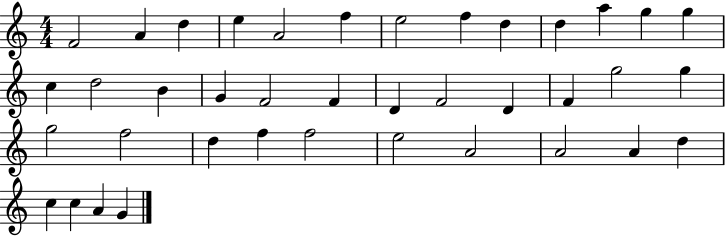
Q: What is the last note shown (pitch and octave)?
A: G4